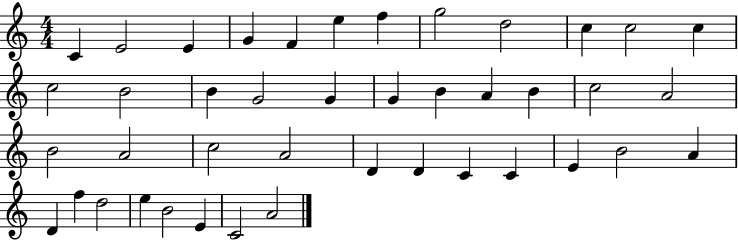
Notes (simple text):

C4/q E4/h E4/q G4/q F4/q E5/q F5/q G5/h D5/h C5/q C5/h C5/q C5/h B4/h B4/q G4/h G4/q G4/q B4/q A4/q B4/q C5/h A4/h B4/h A4/h C5/h A4/h D4/q D4/q C4/q C4/q E4/q B4/h A4/q D4/q F5/q D5/h E5/q B4/h E4/q C4/h A4/h